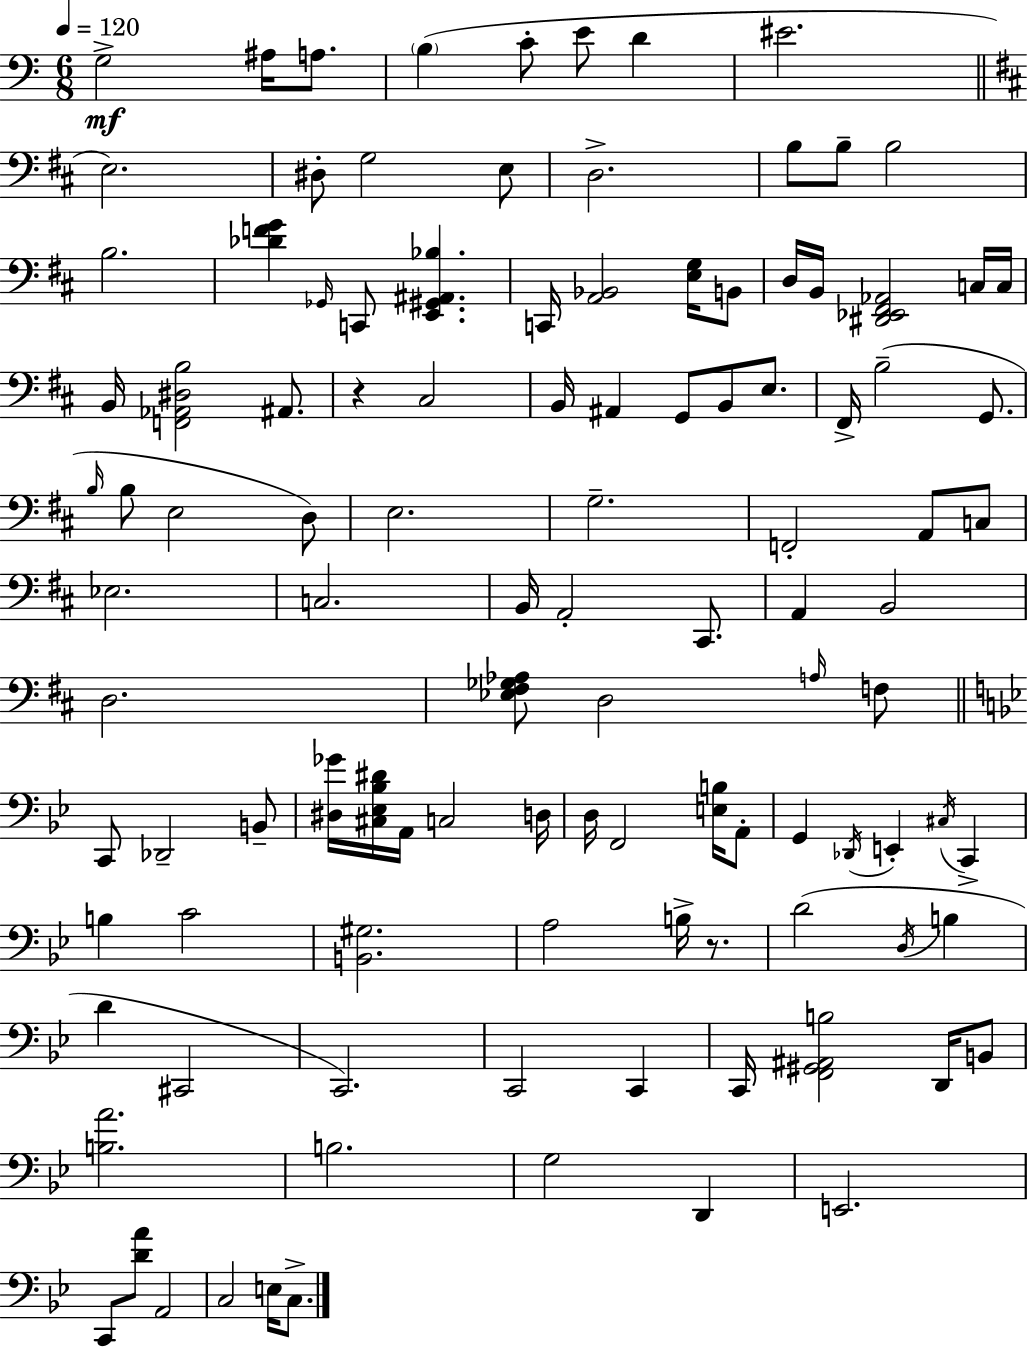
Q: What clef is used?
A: bass